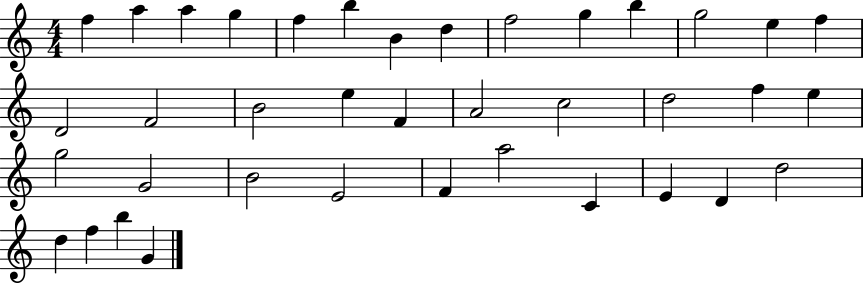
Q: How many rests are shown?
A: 0